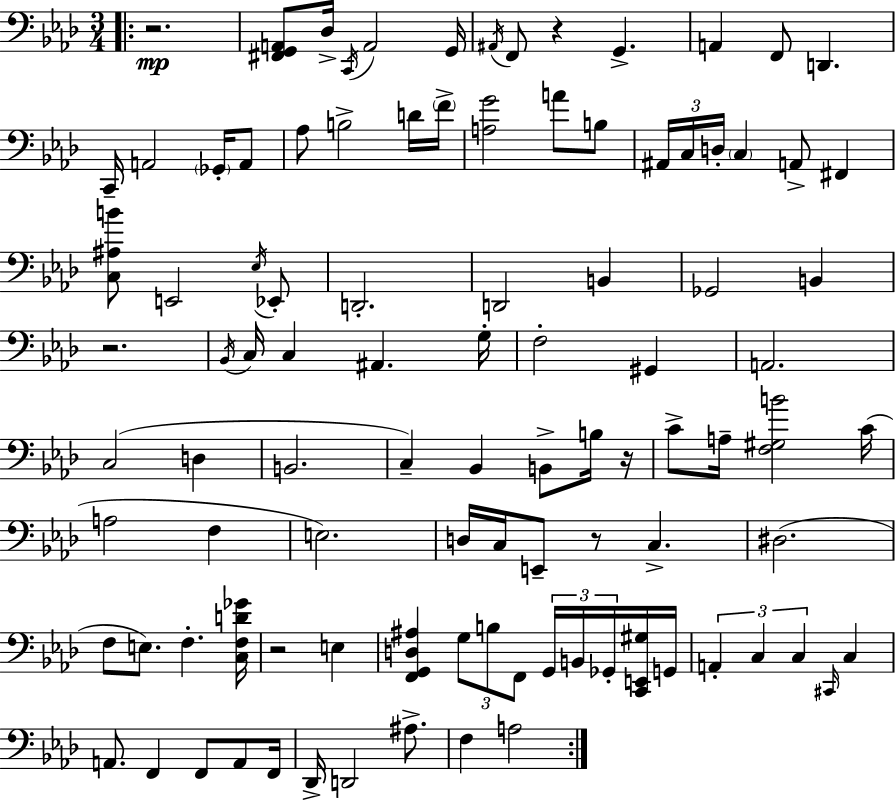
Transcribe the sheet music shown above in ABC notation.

X:1
T:
M:3/4
L:1/8
K:Ab clef=bass
|: !mp!z6 | [^F,,G,,=A,,] !accent!D,/2 {/C,,/2} =A,,4 G,,/2 | {/^A,,/2} F,, z2 !accent!G,,3 | =A,,2 F,, =D,,3 |
!tenuto!C,,/2 =A,,4 ._G,,/2 =A,, | A, !accent!=B,4 =D/2 !accent!F/2 | [=A,G]4 =A =B, | (3^A,,/2 C,/2 .=D,/2 C,2 !accent!=A,, ^F,,2 |
[C,^A,=B] =E,,4 {/_E,/2} ._E,, | .=D,,6 | =D,,4 =B,,2 | _G,,4 =B,,2 |
z6 | {/B,,/2} C,/2 C,2 ^A,,3 .G,/2 | .F,4 ^G,,2 | =A,,6 |
(C,4 =D,2 | =B,,6 | !tenuto!C,2) B,,2 !accent!=B,, =B,/2 z/2 | !accent!C !tenuto!=A,/2 [F,^G,=B]4 (C/2 |
=A,4 F,2 | =E,6) | =D,/2 C,/2 !tenuto!=E,, z !accent!C,3 | (^D,6 |
F, =E,3/2) .F,3 [C,F,=D_G]/2 | z4 =E,2 | [F,,G,,=D,^A,]2 (3G, =B, F,, (3G,,/2 =B,,/2 ._G,,/2 [C,,=E,,^G,]/2 =G,,/2 | (3.=A,,2 C,2 C,2 {^C,,/2} =C,2 |
=A,,3/2 F,,2 F,, =A,, F,,/2 | !accent!D,,/2 =D,,4 !accent!^A,3/2 | F,2 =A,4 :|